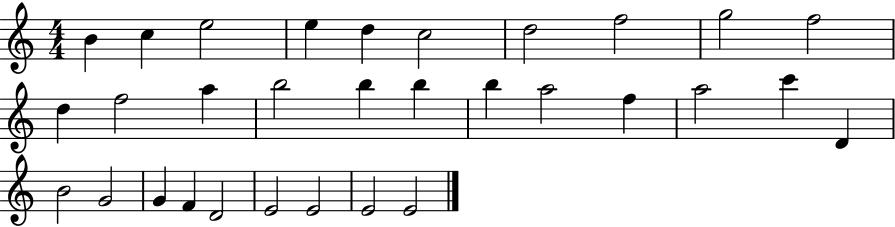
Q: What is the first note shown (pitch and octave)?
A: B4